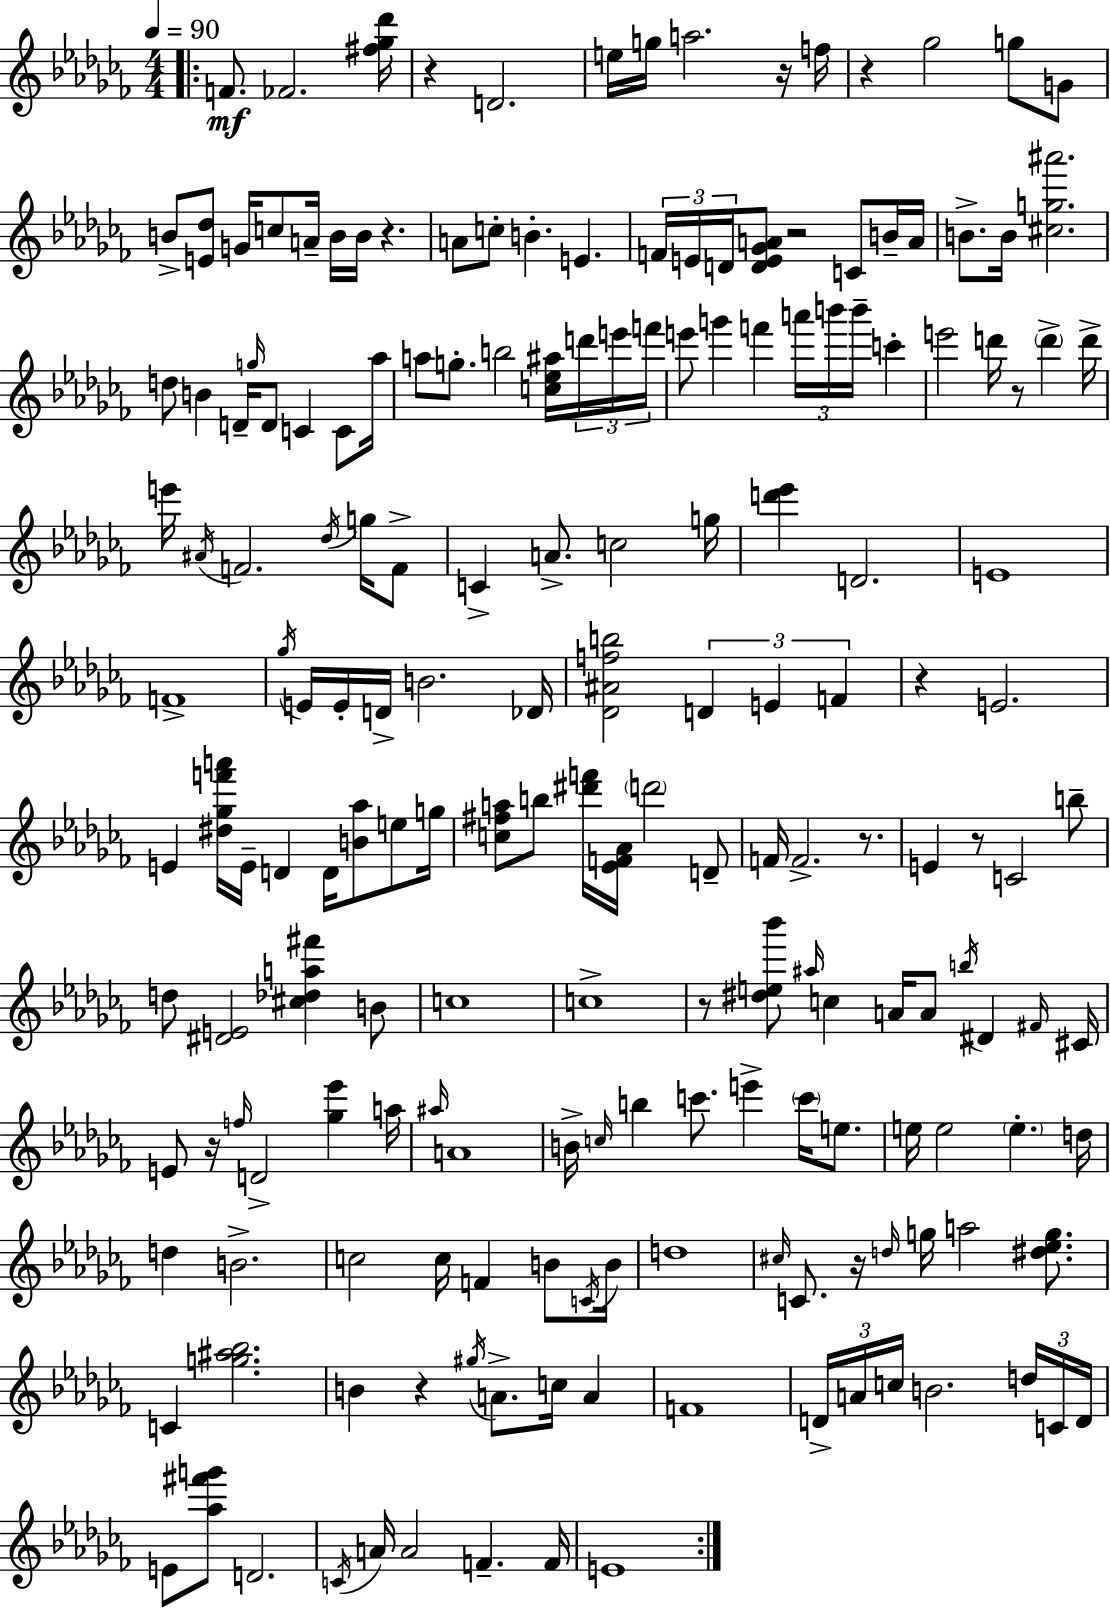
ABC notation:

X:1
T:
M:4/4
L:1/8
Q:1/4=90
K:Abm
|: !mf!=F3/2 _F6 [^fgd']/2 | z2 =D6 | =e/2 =g/2 =a6 z/2 =f/2 | z2 g4 =g =G |
!accent!=B [=Ed] =G/2 =c !tenuto!=A/2 =B/2 =B/2 z3 | =A .=c .=B3 =E3 | (3=F/2 =E/2 =D/2 [=D=EG=A] z4 =C !tenuto!=B/2 =A/2 | !accent!=B3/2 =B/2 [^c=g^a']6 |
=d =B2 !tenuto!=D/2 {=g/2} =D =C2 =C a/2 | =a .=g3/2 =b4 [=ce^a]/2 (3=d'/2 =e'/2 =f'/2 | =e' =g'2 =f'2 (3=a'/2 =b'/2 !tenuto!=b'/2 .=c'2 | =e'4 =d'/2 z !accent!=d'2 !accent!=d'/2 |
=e'/2 {/^A/2} =F6 {/d/2} =g/2 !accent!=F | !accent!=C2 !accent!=A3/2 =c4 =g/2 | [=d'e']2 =D6 | =E8 |
!accent!=F8 | {/g/2} =E/2 .=E/2 !accent!=D/2 =B6 _D/2 | [D^A=f=b]4 (3=D2 =E2 =F2 | z2 =E6 |
=E2 [^dg=f'=a']/2 !tenuto!=E/2 =D2 =D/2 [=B_a] =e =g/2 | [=c^f=a] =b [^d'=f']/2 [E=F_A]/2 =d'4 !tenuto!=D | =F/2 !accent!=F6 z3/2 | =E2 z =C4 !tenuto!=b |
=d [^D=E]4 [^c_d=a^f']2 =B | =c8 | !accent!=c8 | z [^d=eb'] {^a/2} =c2 =A/2 =A {/=b/2} ^D2 {^F/2} ^C/2 |
=E z/2 {=f/2} !accent!=D4 [g_e']2 =a/2 | {^a/2} =A8 | !accent!=B/2 {=c/2} =b2 =c'3/2 !accent!=e'2 =c'/2 =e3/2 | =e/2 =e4 .=e3 =d/2 |
=d2 !accent!=B6 | =c4 =c/2 =F2 =B {/=C/2} =B/2 | =d8 | {^c/2} =C3/2 z/2 {=d/2} =g/2 =a4 [^de=g]3/2 |
=C2 [=g^ab]6 | =B2 z2 {/^g/2} !accent!=A3/2 =c/2 =A2 | =F8 | (3!accent!=D/2 =A/2 =c/2 =B6 (3=d/2 =C/2 =D/2 |
=E [a^f'=g'] =D6 | {/=C/2} =A/2 =A4 !tenuto!=F3 =F/2 | =E8 :|